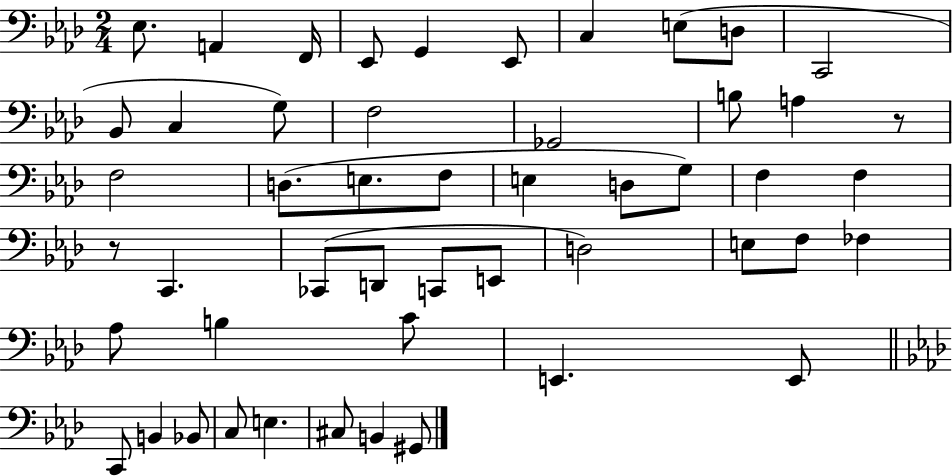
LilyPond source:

{
  \clef bass
  \numericTimeSignature
  \time 2/4
  \key aes \major
  ees8. a,4 f,16 | ees,8 g,4 ees,8 | c4 e8( d8 | c,2 | \break bes,8 c4 g8) | f2 | ges,2 | b8 a4 r8 | \break f2 | d8.( e8. f8 | e4 d8 g8) | f4 f4 | \break r8 c,4. | ces,8( d,8 c,8 e,8 | d2) | e8 f8 fes4 | \break aes8 b4 c'8 | e,4. e,8 | \bar "||" \break \key aes \major c,8 b,4 bes,8 | c8 e4. | cis8 b,4 gis,8 | \bar "|."
}